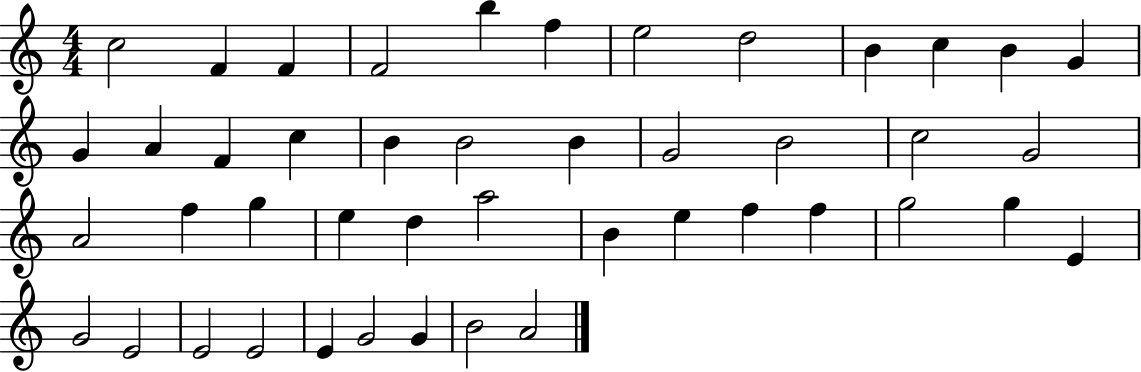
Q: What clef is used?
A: treble